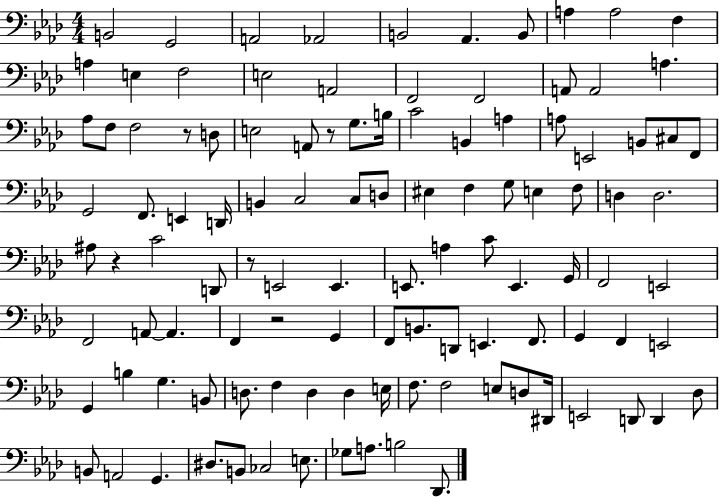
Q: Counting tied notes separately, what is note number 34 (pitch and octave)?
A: B2